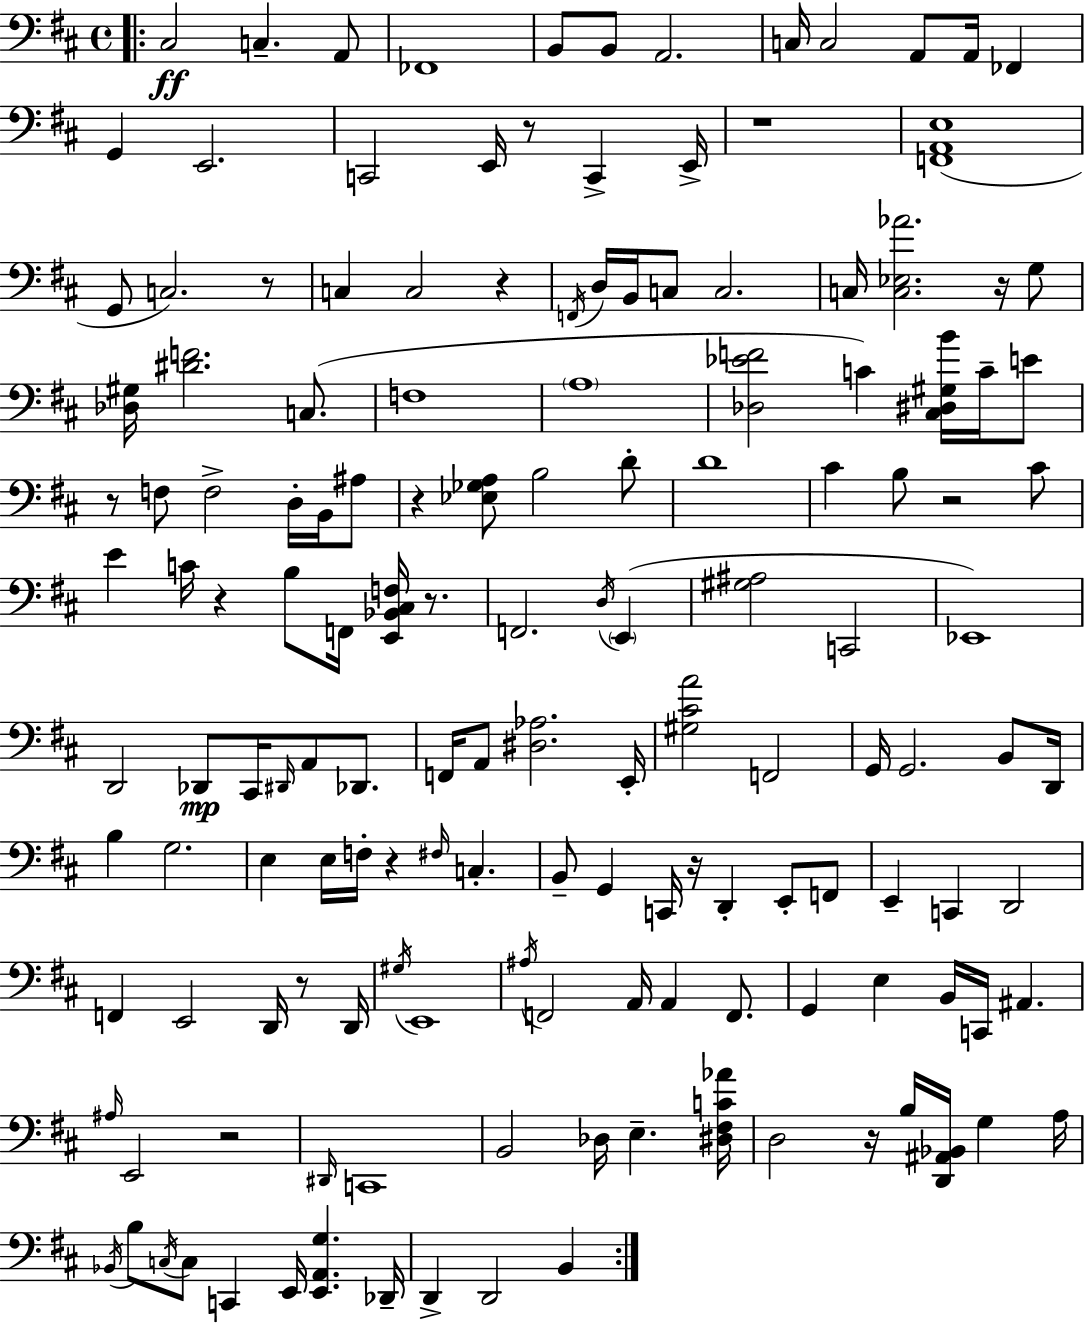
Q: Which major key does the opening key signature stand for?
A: D major